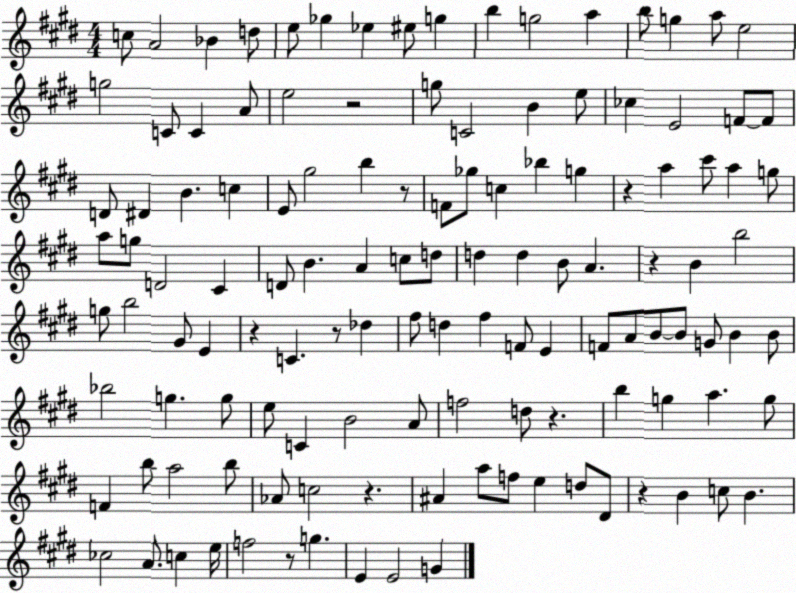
X:1
T:
M:4/4
L:1/8
K:E
=c A4 _B2 =d | e _g2 _e2 ^e =g2 | b2 =g4 a2 | b =g2 a e4 |
=g4 =C =C2 A | e4 z4 | =g =C4 B2 e | _c2 E4 =F- =F |
=D ^D2 B3 =c2 | E g4 b2 z | =F _g =c2 _b2 =g2 | z2 a2 c' a2 =g |
a =g =D4 C2 | =D B3 A2 =c =d | =d2 =d2 B A3 | z2 B2 b4 |
=g b4 ^G E2 | z2 =C3 z _d2 | f =d2 f2 =F E2 | =F A B- B =G B2 B |
_b4 =g3 =g | e =C2 B4 A | =f4 =d z3 | b2 =g2 a3 =g |
=F2 b a4 b | _A =c4 z3 | ^A2 =a =f e2 =d ^D | z2 B2 =c B3 |
_c4 A3/2 =c2 e/2 | =f4 z =g3 | E2 E4 =G2 |]